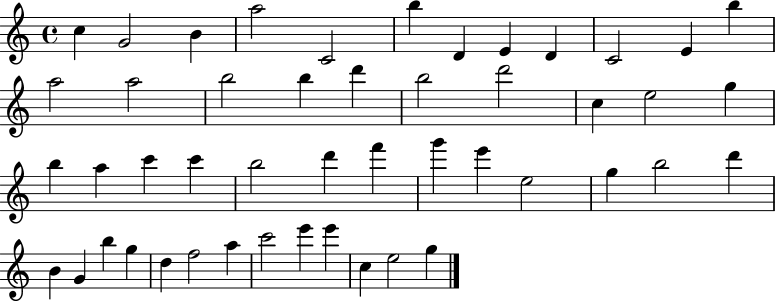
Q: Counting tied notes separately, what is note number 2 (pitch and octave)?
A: G4